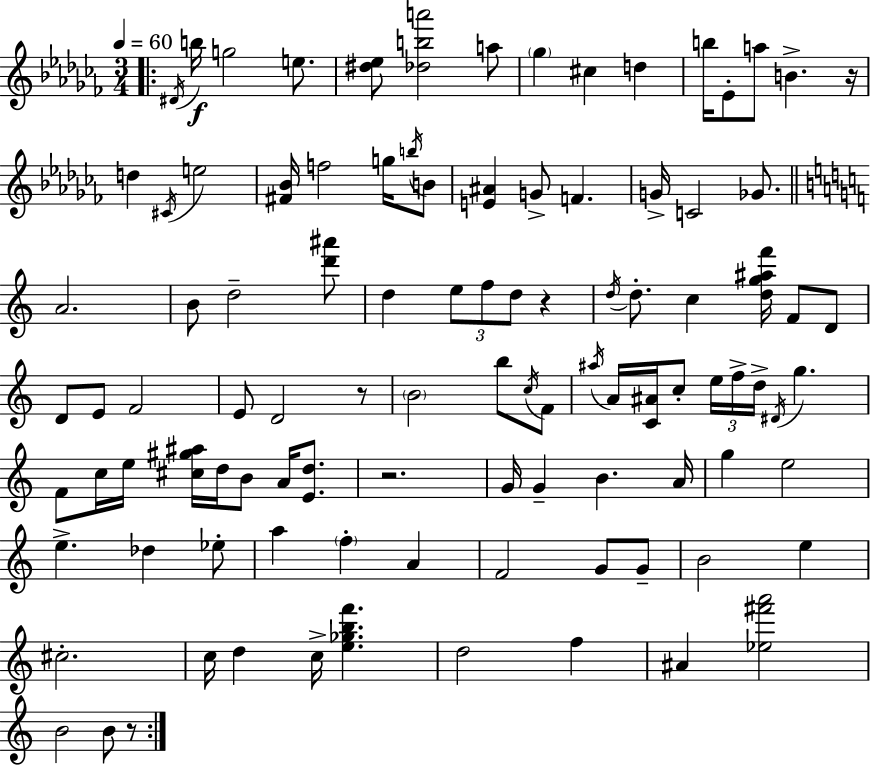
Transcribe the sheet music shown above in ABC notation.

X:1
T:
M:3/4
L:1/8
Q:1/4=60
K:Abm
|: {/^D/2} !f!=b/2 =g4 =e3/2 | [^de] [_d=b=a']4 =a | g2 ^c2 =d2 | =b/2 .E =a !accent!=B3 z/2 |
=d2 {/^C/2} =e4 | [^FB]/2 =f4 =g/2 {/=b/2} =B | [=E^A]2 !accent!=G =F3 | !accent!=G/2 =C4 _G3/2 ||
K:C
A6 | B !tenuto!d4 [d'^a'] | d2 (3e f d z2 | {/d/2} .d3/2 c2 [dg^af']/2 F D |
D E F4 | E D4 z | B4 b {/c/2} F | {/^a/2} =A/2 [C^A]/2 .c (3e/2 !accent!f/2 !accent!d/2 {/^D/2} g3 |
F c/2 e/2 [^c^g^a]/2 d/2 B =A/2 [Ed]3/2 | z6 | G/2 !tenuto!G2 B3 A/2 | g2 e4 |
!accent!e3 _d2 ._e | a2 .f2 A2 | F4 G !tenuto!G | B4 e2 |
.^c6 | c/2 d2 !accent!c/2 [e_gbf']3 | d4 f2 | ^A2 [_e^f'=a']4 |
B4 B z :|